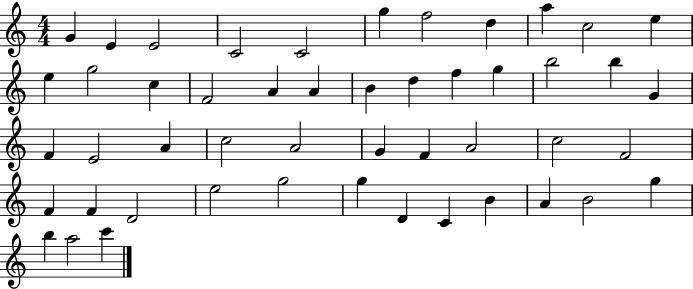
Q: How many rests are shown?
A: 0